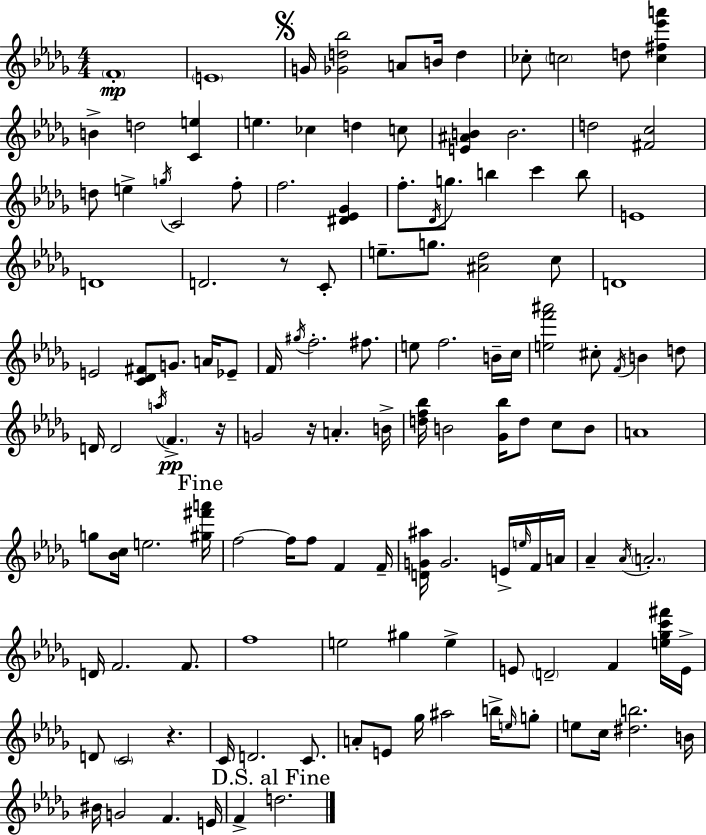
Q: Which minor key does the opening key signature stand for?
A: Bb minor